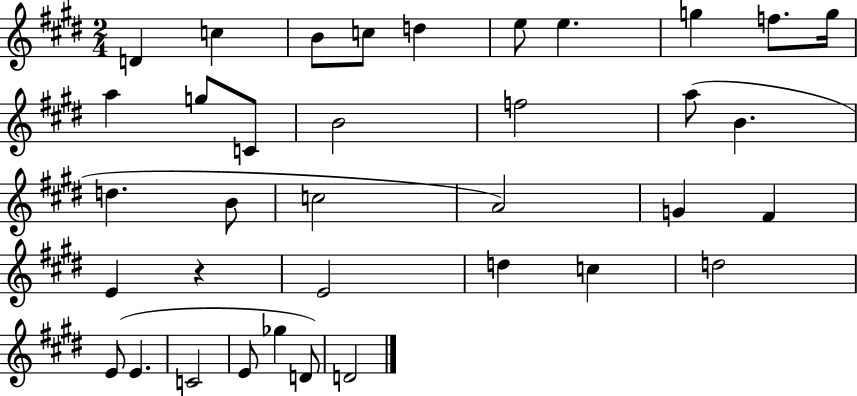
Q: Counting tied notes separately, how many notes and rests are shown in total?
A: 36